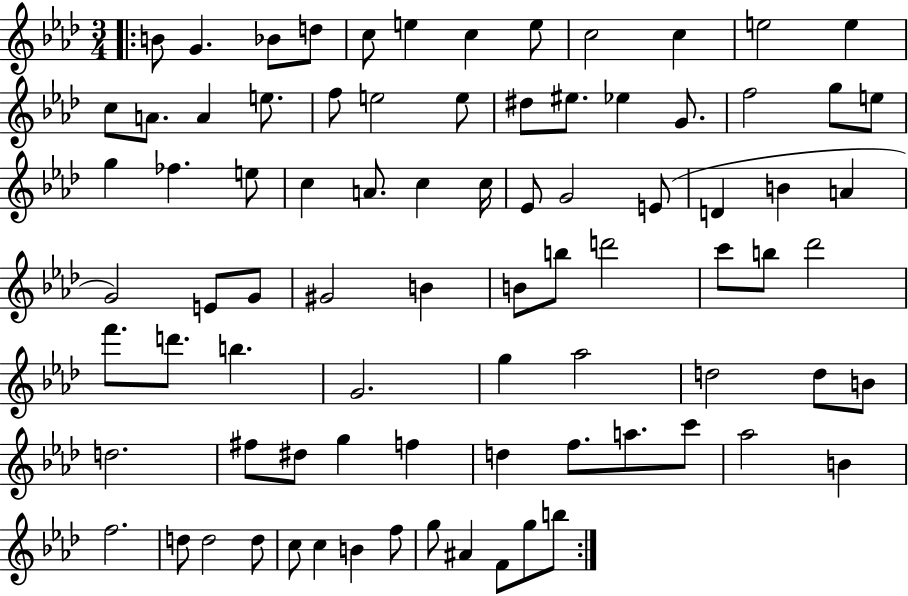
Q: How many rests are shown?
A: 0